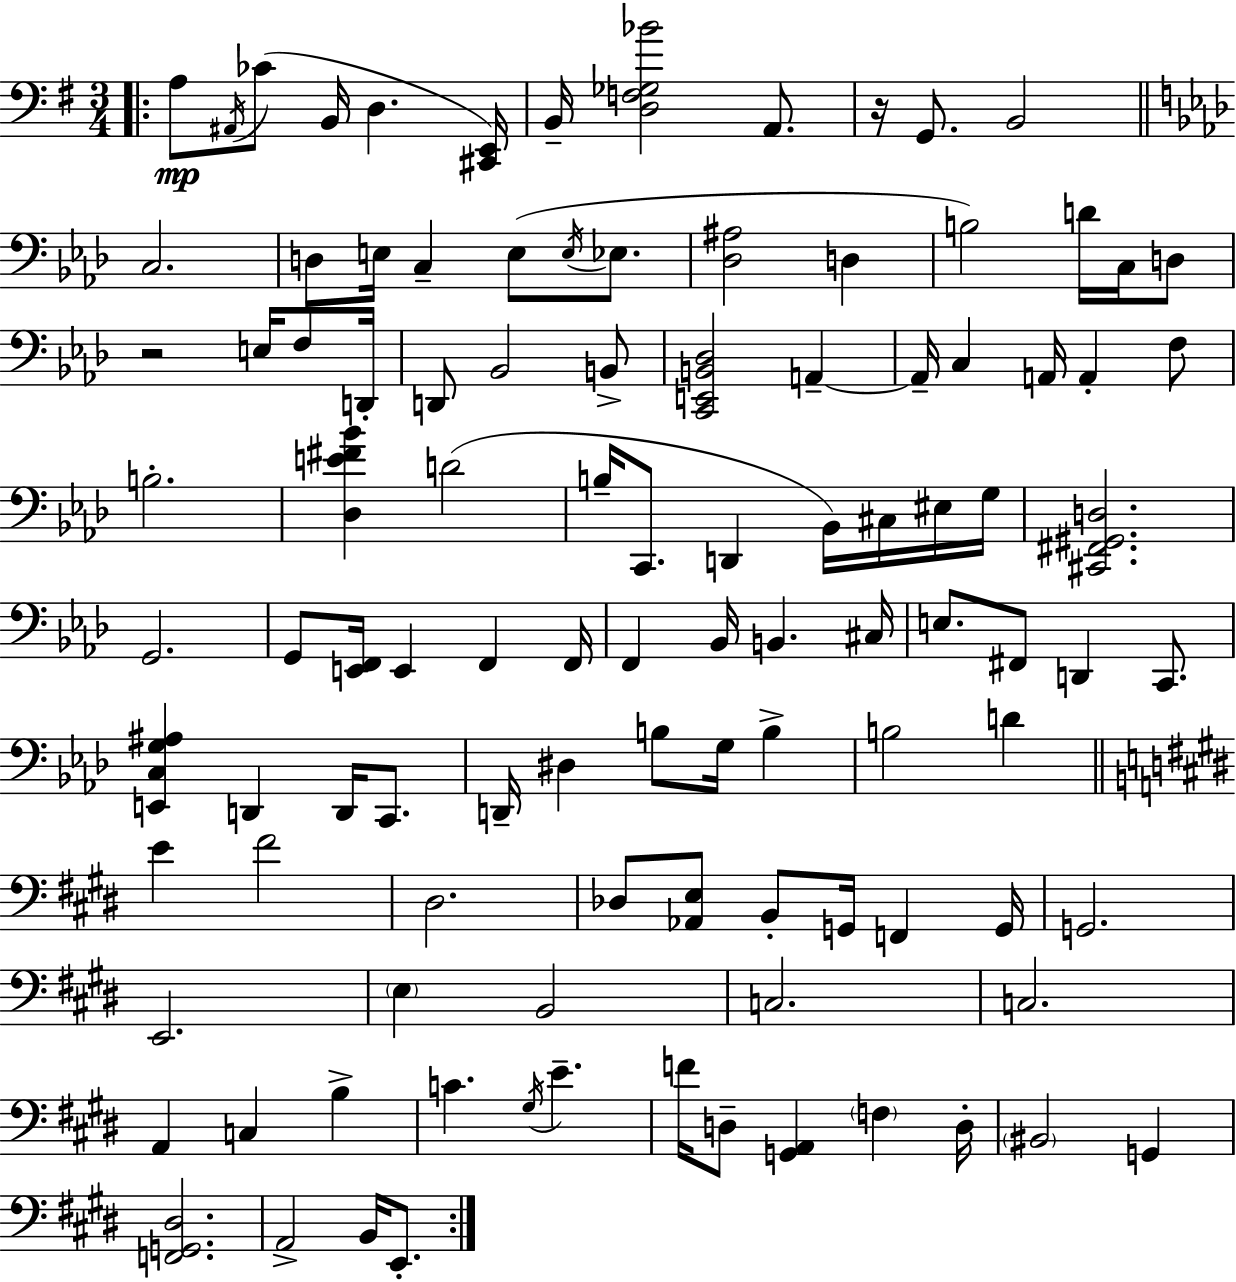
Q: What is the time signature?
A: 3/4